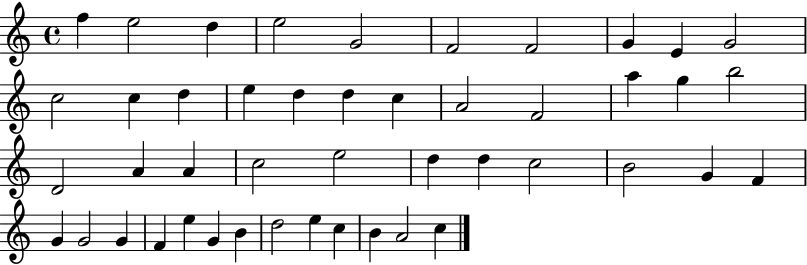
{
  \clef treble
  \time 4/4
  \defaultTimeSignature
  \key c \major
  f''4 e''2 d''4 | e''2 g'2 | f'2 f'2 | g'4 e'4 g'2 | \break c''2 c''4 d''4 | e''4 d''4 d''4 c''4 | a'2 f'2 | a''4 g''4 b''2 | \break d'2 a'4 a'4 | c''2 e''2 | d''4 d''4 c''2 | b'2 g'4 f'4 | \break g'4 g'2 g'4 | f'4 e''4 g'4 b'4 | d''2 e''4 c''4 | b'4 a'2 c''4 | \break \bar "|."
}